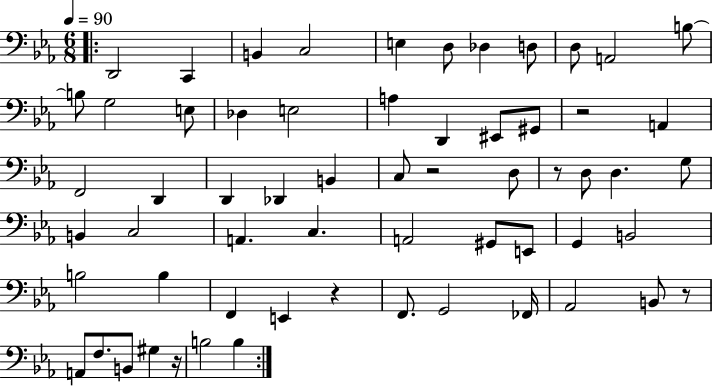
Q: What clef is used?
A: bass